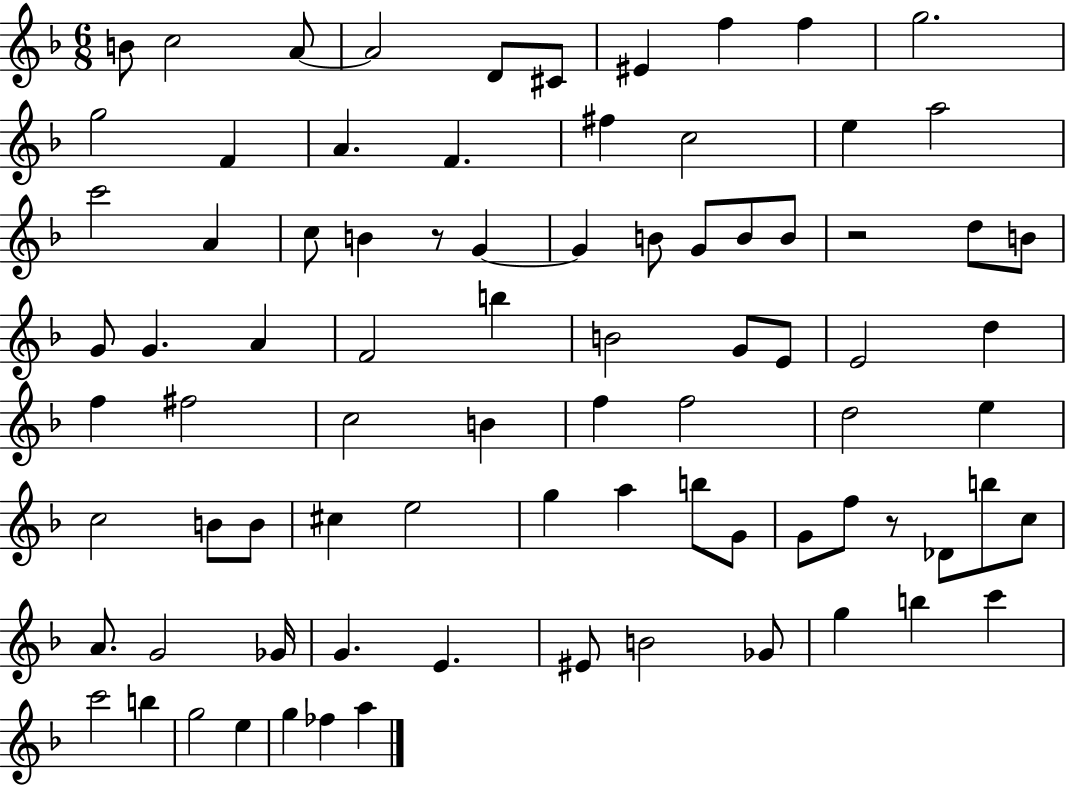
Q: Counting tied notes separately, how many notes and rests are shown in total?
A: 83